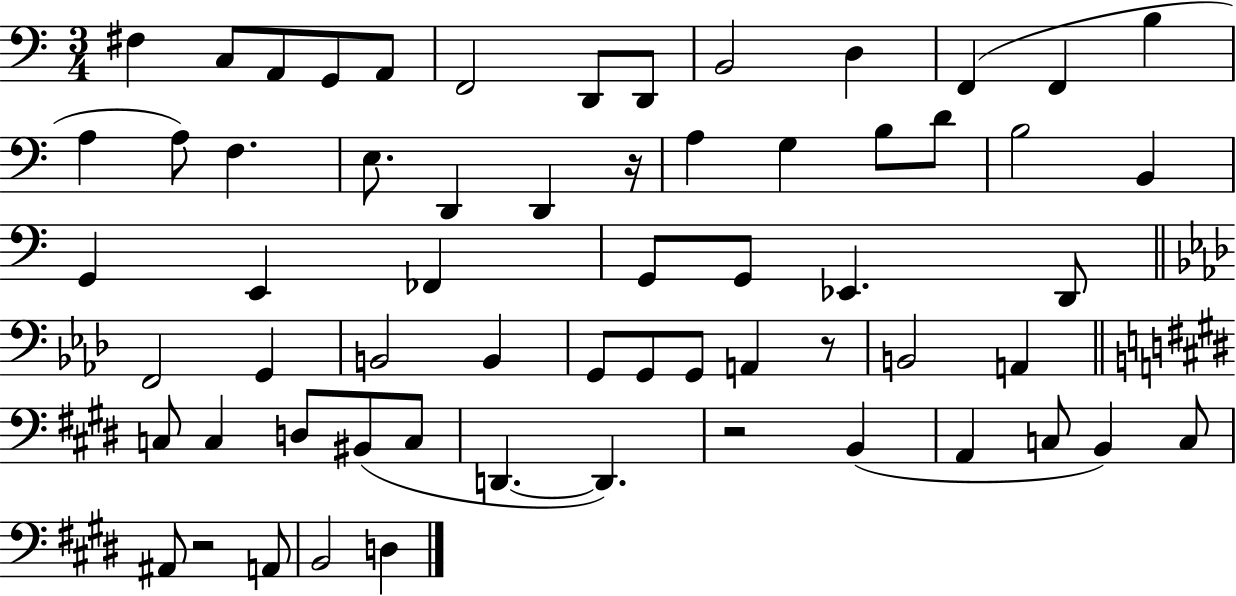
{
  \clef bass
  \numericTimeSignature
  \time 3/4
  \key c \major
  fis4 c8 a,8 g,8 a,8 | f,2 d,8 d,8 | b,2 d4 | f,4( f,4 b4 | \break a4 a8) f4. | e8. d,4 d,4 r16 | a4 g4 b8 d'8 | b2 b,4 | \break g,4 e,4 fes,4 | g,8 g,8 ees,4. d,8 | \bar "||" \break \key f \minor f,2 g,4 | b,2 b,4 | g,8 g,8 g,8 a,4 r8 | b,2 a,4 | \break \bar "||" \break \key e \major c8 c4 d8 bis,8( c8 | d,4.~ d,4.) | r2 b,4( | a,4 c8 b,4) c8 | \break ais,8 r2 a,8 | b,2 d4 | \bar "|."
}